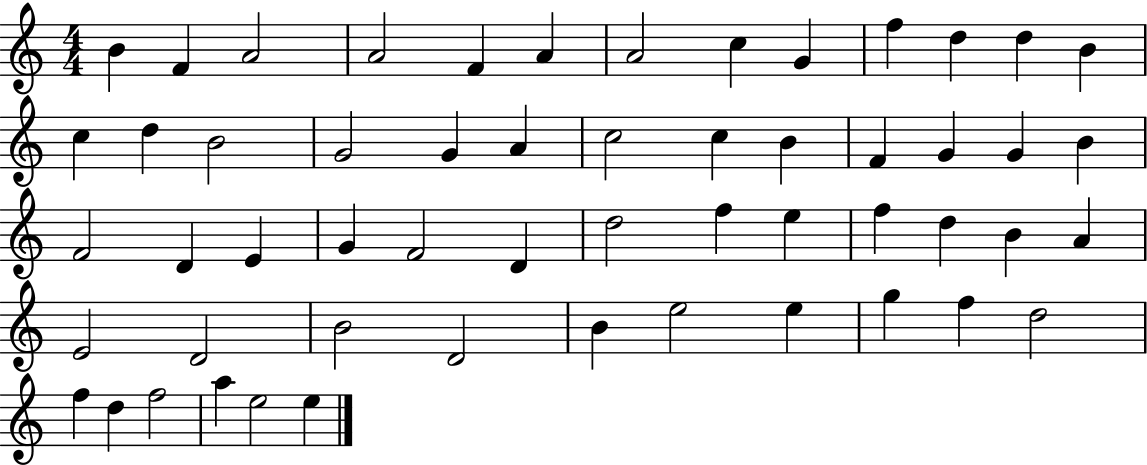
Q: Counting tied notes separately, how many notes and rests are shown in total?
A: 55